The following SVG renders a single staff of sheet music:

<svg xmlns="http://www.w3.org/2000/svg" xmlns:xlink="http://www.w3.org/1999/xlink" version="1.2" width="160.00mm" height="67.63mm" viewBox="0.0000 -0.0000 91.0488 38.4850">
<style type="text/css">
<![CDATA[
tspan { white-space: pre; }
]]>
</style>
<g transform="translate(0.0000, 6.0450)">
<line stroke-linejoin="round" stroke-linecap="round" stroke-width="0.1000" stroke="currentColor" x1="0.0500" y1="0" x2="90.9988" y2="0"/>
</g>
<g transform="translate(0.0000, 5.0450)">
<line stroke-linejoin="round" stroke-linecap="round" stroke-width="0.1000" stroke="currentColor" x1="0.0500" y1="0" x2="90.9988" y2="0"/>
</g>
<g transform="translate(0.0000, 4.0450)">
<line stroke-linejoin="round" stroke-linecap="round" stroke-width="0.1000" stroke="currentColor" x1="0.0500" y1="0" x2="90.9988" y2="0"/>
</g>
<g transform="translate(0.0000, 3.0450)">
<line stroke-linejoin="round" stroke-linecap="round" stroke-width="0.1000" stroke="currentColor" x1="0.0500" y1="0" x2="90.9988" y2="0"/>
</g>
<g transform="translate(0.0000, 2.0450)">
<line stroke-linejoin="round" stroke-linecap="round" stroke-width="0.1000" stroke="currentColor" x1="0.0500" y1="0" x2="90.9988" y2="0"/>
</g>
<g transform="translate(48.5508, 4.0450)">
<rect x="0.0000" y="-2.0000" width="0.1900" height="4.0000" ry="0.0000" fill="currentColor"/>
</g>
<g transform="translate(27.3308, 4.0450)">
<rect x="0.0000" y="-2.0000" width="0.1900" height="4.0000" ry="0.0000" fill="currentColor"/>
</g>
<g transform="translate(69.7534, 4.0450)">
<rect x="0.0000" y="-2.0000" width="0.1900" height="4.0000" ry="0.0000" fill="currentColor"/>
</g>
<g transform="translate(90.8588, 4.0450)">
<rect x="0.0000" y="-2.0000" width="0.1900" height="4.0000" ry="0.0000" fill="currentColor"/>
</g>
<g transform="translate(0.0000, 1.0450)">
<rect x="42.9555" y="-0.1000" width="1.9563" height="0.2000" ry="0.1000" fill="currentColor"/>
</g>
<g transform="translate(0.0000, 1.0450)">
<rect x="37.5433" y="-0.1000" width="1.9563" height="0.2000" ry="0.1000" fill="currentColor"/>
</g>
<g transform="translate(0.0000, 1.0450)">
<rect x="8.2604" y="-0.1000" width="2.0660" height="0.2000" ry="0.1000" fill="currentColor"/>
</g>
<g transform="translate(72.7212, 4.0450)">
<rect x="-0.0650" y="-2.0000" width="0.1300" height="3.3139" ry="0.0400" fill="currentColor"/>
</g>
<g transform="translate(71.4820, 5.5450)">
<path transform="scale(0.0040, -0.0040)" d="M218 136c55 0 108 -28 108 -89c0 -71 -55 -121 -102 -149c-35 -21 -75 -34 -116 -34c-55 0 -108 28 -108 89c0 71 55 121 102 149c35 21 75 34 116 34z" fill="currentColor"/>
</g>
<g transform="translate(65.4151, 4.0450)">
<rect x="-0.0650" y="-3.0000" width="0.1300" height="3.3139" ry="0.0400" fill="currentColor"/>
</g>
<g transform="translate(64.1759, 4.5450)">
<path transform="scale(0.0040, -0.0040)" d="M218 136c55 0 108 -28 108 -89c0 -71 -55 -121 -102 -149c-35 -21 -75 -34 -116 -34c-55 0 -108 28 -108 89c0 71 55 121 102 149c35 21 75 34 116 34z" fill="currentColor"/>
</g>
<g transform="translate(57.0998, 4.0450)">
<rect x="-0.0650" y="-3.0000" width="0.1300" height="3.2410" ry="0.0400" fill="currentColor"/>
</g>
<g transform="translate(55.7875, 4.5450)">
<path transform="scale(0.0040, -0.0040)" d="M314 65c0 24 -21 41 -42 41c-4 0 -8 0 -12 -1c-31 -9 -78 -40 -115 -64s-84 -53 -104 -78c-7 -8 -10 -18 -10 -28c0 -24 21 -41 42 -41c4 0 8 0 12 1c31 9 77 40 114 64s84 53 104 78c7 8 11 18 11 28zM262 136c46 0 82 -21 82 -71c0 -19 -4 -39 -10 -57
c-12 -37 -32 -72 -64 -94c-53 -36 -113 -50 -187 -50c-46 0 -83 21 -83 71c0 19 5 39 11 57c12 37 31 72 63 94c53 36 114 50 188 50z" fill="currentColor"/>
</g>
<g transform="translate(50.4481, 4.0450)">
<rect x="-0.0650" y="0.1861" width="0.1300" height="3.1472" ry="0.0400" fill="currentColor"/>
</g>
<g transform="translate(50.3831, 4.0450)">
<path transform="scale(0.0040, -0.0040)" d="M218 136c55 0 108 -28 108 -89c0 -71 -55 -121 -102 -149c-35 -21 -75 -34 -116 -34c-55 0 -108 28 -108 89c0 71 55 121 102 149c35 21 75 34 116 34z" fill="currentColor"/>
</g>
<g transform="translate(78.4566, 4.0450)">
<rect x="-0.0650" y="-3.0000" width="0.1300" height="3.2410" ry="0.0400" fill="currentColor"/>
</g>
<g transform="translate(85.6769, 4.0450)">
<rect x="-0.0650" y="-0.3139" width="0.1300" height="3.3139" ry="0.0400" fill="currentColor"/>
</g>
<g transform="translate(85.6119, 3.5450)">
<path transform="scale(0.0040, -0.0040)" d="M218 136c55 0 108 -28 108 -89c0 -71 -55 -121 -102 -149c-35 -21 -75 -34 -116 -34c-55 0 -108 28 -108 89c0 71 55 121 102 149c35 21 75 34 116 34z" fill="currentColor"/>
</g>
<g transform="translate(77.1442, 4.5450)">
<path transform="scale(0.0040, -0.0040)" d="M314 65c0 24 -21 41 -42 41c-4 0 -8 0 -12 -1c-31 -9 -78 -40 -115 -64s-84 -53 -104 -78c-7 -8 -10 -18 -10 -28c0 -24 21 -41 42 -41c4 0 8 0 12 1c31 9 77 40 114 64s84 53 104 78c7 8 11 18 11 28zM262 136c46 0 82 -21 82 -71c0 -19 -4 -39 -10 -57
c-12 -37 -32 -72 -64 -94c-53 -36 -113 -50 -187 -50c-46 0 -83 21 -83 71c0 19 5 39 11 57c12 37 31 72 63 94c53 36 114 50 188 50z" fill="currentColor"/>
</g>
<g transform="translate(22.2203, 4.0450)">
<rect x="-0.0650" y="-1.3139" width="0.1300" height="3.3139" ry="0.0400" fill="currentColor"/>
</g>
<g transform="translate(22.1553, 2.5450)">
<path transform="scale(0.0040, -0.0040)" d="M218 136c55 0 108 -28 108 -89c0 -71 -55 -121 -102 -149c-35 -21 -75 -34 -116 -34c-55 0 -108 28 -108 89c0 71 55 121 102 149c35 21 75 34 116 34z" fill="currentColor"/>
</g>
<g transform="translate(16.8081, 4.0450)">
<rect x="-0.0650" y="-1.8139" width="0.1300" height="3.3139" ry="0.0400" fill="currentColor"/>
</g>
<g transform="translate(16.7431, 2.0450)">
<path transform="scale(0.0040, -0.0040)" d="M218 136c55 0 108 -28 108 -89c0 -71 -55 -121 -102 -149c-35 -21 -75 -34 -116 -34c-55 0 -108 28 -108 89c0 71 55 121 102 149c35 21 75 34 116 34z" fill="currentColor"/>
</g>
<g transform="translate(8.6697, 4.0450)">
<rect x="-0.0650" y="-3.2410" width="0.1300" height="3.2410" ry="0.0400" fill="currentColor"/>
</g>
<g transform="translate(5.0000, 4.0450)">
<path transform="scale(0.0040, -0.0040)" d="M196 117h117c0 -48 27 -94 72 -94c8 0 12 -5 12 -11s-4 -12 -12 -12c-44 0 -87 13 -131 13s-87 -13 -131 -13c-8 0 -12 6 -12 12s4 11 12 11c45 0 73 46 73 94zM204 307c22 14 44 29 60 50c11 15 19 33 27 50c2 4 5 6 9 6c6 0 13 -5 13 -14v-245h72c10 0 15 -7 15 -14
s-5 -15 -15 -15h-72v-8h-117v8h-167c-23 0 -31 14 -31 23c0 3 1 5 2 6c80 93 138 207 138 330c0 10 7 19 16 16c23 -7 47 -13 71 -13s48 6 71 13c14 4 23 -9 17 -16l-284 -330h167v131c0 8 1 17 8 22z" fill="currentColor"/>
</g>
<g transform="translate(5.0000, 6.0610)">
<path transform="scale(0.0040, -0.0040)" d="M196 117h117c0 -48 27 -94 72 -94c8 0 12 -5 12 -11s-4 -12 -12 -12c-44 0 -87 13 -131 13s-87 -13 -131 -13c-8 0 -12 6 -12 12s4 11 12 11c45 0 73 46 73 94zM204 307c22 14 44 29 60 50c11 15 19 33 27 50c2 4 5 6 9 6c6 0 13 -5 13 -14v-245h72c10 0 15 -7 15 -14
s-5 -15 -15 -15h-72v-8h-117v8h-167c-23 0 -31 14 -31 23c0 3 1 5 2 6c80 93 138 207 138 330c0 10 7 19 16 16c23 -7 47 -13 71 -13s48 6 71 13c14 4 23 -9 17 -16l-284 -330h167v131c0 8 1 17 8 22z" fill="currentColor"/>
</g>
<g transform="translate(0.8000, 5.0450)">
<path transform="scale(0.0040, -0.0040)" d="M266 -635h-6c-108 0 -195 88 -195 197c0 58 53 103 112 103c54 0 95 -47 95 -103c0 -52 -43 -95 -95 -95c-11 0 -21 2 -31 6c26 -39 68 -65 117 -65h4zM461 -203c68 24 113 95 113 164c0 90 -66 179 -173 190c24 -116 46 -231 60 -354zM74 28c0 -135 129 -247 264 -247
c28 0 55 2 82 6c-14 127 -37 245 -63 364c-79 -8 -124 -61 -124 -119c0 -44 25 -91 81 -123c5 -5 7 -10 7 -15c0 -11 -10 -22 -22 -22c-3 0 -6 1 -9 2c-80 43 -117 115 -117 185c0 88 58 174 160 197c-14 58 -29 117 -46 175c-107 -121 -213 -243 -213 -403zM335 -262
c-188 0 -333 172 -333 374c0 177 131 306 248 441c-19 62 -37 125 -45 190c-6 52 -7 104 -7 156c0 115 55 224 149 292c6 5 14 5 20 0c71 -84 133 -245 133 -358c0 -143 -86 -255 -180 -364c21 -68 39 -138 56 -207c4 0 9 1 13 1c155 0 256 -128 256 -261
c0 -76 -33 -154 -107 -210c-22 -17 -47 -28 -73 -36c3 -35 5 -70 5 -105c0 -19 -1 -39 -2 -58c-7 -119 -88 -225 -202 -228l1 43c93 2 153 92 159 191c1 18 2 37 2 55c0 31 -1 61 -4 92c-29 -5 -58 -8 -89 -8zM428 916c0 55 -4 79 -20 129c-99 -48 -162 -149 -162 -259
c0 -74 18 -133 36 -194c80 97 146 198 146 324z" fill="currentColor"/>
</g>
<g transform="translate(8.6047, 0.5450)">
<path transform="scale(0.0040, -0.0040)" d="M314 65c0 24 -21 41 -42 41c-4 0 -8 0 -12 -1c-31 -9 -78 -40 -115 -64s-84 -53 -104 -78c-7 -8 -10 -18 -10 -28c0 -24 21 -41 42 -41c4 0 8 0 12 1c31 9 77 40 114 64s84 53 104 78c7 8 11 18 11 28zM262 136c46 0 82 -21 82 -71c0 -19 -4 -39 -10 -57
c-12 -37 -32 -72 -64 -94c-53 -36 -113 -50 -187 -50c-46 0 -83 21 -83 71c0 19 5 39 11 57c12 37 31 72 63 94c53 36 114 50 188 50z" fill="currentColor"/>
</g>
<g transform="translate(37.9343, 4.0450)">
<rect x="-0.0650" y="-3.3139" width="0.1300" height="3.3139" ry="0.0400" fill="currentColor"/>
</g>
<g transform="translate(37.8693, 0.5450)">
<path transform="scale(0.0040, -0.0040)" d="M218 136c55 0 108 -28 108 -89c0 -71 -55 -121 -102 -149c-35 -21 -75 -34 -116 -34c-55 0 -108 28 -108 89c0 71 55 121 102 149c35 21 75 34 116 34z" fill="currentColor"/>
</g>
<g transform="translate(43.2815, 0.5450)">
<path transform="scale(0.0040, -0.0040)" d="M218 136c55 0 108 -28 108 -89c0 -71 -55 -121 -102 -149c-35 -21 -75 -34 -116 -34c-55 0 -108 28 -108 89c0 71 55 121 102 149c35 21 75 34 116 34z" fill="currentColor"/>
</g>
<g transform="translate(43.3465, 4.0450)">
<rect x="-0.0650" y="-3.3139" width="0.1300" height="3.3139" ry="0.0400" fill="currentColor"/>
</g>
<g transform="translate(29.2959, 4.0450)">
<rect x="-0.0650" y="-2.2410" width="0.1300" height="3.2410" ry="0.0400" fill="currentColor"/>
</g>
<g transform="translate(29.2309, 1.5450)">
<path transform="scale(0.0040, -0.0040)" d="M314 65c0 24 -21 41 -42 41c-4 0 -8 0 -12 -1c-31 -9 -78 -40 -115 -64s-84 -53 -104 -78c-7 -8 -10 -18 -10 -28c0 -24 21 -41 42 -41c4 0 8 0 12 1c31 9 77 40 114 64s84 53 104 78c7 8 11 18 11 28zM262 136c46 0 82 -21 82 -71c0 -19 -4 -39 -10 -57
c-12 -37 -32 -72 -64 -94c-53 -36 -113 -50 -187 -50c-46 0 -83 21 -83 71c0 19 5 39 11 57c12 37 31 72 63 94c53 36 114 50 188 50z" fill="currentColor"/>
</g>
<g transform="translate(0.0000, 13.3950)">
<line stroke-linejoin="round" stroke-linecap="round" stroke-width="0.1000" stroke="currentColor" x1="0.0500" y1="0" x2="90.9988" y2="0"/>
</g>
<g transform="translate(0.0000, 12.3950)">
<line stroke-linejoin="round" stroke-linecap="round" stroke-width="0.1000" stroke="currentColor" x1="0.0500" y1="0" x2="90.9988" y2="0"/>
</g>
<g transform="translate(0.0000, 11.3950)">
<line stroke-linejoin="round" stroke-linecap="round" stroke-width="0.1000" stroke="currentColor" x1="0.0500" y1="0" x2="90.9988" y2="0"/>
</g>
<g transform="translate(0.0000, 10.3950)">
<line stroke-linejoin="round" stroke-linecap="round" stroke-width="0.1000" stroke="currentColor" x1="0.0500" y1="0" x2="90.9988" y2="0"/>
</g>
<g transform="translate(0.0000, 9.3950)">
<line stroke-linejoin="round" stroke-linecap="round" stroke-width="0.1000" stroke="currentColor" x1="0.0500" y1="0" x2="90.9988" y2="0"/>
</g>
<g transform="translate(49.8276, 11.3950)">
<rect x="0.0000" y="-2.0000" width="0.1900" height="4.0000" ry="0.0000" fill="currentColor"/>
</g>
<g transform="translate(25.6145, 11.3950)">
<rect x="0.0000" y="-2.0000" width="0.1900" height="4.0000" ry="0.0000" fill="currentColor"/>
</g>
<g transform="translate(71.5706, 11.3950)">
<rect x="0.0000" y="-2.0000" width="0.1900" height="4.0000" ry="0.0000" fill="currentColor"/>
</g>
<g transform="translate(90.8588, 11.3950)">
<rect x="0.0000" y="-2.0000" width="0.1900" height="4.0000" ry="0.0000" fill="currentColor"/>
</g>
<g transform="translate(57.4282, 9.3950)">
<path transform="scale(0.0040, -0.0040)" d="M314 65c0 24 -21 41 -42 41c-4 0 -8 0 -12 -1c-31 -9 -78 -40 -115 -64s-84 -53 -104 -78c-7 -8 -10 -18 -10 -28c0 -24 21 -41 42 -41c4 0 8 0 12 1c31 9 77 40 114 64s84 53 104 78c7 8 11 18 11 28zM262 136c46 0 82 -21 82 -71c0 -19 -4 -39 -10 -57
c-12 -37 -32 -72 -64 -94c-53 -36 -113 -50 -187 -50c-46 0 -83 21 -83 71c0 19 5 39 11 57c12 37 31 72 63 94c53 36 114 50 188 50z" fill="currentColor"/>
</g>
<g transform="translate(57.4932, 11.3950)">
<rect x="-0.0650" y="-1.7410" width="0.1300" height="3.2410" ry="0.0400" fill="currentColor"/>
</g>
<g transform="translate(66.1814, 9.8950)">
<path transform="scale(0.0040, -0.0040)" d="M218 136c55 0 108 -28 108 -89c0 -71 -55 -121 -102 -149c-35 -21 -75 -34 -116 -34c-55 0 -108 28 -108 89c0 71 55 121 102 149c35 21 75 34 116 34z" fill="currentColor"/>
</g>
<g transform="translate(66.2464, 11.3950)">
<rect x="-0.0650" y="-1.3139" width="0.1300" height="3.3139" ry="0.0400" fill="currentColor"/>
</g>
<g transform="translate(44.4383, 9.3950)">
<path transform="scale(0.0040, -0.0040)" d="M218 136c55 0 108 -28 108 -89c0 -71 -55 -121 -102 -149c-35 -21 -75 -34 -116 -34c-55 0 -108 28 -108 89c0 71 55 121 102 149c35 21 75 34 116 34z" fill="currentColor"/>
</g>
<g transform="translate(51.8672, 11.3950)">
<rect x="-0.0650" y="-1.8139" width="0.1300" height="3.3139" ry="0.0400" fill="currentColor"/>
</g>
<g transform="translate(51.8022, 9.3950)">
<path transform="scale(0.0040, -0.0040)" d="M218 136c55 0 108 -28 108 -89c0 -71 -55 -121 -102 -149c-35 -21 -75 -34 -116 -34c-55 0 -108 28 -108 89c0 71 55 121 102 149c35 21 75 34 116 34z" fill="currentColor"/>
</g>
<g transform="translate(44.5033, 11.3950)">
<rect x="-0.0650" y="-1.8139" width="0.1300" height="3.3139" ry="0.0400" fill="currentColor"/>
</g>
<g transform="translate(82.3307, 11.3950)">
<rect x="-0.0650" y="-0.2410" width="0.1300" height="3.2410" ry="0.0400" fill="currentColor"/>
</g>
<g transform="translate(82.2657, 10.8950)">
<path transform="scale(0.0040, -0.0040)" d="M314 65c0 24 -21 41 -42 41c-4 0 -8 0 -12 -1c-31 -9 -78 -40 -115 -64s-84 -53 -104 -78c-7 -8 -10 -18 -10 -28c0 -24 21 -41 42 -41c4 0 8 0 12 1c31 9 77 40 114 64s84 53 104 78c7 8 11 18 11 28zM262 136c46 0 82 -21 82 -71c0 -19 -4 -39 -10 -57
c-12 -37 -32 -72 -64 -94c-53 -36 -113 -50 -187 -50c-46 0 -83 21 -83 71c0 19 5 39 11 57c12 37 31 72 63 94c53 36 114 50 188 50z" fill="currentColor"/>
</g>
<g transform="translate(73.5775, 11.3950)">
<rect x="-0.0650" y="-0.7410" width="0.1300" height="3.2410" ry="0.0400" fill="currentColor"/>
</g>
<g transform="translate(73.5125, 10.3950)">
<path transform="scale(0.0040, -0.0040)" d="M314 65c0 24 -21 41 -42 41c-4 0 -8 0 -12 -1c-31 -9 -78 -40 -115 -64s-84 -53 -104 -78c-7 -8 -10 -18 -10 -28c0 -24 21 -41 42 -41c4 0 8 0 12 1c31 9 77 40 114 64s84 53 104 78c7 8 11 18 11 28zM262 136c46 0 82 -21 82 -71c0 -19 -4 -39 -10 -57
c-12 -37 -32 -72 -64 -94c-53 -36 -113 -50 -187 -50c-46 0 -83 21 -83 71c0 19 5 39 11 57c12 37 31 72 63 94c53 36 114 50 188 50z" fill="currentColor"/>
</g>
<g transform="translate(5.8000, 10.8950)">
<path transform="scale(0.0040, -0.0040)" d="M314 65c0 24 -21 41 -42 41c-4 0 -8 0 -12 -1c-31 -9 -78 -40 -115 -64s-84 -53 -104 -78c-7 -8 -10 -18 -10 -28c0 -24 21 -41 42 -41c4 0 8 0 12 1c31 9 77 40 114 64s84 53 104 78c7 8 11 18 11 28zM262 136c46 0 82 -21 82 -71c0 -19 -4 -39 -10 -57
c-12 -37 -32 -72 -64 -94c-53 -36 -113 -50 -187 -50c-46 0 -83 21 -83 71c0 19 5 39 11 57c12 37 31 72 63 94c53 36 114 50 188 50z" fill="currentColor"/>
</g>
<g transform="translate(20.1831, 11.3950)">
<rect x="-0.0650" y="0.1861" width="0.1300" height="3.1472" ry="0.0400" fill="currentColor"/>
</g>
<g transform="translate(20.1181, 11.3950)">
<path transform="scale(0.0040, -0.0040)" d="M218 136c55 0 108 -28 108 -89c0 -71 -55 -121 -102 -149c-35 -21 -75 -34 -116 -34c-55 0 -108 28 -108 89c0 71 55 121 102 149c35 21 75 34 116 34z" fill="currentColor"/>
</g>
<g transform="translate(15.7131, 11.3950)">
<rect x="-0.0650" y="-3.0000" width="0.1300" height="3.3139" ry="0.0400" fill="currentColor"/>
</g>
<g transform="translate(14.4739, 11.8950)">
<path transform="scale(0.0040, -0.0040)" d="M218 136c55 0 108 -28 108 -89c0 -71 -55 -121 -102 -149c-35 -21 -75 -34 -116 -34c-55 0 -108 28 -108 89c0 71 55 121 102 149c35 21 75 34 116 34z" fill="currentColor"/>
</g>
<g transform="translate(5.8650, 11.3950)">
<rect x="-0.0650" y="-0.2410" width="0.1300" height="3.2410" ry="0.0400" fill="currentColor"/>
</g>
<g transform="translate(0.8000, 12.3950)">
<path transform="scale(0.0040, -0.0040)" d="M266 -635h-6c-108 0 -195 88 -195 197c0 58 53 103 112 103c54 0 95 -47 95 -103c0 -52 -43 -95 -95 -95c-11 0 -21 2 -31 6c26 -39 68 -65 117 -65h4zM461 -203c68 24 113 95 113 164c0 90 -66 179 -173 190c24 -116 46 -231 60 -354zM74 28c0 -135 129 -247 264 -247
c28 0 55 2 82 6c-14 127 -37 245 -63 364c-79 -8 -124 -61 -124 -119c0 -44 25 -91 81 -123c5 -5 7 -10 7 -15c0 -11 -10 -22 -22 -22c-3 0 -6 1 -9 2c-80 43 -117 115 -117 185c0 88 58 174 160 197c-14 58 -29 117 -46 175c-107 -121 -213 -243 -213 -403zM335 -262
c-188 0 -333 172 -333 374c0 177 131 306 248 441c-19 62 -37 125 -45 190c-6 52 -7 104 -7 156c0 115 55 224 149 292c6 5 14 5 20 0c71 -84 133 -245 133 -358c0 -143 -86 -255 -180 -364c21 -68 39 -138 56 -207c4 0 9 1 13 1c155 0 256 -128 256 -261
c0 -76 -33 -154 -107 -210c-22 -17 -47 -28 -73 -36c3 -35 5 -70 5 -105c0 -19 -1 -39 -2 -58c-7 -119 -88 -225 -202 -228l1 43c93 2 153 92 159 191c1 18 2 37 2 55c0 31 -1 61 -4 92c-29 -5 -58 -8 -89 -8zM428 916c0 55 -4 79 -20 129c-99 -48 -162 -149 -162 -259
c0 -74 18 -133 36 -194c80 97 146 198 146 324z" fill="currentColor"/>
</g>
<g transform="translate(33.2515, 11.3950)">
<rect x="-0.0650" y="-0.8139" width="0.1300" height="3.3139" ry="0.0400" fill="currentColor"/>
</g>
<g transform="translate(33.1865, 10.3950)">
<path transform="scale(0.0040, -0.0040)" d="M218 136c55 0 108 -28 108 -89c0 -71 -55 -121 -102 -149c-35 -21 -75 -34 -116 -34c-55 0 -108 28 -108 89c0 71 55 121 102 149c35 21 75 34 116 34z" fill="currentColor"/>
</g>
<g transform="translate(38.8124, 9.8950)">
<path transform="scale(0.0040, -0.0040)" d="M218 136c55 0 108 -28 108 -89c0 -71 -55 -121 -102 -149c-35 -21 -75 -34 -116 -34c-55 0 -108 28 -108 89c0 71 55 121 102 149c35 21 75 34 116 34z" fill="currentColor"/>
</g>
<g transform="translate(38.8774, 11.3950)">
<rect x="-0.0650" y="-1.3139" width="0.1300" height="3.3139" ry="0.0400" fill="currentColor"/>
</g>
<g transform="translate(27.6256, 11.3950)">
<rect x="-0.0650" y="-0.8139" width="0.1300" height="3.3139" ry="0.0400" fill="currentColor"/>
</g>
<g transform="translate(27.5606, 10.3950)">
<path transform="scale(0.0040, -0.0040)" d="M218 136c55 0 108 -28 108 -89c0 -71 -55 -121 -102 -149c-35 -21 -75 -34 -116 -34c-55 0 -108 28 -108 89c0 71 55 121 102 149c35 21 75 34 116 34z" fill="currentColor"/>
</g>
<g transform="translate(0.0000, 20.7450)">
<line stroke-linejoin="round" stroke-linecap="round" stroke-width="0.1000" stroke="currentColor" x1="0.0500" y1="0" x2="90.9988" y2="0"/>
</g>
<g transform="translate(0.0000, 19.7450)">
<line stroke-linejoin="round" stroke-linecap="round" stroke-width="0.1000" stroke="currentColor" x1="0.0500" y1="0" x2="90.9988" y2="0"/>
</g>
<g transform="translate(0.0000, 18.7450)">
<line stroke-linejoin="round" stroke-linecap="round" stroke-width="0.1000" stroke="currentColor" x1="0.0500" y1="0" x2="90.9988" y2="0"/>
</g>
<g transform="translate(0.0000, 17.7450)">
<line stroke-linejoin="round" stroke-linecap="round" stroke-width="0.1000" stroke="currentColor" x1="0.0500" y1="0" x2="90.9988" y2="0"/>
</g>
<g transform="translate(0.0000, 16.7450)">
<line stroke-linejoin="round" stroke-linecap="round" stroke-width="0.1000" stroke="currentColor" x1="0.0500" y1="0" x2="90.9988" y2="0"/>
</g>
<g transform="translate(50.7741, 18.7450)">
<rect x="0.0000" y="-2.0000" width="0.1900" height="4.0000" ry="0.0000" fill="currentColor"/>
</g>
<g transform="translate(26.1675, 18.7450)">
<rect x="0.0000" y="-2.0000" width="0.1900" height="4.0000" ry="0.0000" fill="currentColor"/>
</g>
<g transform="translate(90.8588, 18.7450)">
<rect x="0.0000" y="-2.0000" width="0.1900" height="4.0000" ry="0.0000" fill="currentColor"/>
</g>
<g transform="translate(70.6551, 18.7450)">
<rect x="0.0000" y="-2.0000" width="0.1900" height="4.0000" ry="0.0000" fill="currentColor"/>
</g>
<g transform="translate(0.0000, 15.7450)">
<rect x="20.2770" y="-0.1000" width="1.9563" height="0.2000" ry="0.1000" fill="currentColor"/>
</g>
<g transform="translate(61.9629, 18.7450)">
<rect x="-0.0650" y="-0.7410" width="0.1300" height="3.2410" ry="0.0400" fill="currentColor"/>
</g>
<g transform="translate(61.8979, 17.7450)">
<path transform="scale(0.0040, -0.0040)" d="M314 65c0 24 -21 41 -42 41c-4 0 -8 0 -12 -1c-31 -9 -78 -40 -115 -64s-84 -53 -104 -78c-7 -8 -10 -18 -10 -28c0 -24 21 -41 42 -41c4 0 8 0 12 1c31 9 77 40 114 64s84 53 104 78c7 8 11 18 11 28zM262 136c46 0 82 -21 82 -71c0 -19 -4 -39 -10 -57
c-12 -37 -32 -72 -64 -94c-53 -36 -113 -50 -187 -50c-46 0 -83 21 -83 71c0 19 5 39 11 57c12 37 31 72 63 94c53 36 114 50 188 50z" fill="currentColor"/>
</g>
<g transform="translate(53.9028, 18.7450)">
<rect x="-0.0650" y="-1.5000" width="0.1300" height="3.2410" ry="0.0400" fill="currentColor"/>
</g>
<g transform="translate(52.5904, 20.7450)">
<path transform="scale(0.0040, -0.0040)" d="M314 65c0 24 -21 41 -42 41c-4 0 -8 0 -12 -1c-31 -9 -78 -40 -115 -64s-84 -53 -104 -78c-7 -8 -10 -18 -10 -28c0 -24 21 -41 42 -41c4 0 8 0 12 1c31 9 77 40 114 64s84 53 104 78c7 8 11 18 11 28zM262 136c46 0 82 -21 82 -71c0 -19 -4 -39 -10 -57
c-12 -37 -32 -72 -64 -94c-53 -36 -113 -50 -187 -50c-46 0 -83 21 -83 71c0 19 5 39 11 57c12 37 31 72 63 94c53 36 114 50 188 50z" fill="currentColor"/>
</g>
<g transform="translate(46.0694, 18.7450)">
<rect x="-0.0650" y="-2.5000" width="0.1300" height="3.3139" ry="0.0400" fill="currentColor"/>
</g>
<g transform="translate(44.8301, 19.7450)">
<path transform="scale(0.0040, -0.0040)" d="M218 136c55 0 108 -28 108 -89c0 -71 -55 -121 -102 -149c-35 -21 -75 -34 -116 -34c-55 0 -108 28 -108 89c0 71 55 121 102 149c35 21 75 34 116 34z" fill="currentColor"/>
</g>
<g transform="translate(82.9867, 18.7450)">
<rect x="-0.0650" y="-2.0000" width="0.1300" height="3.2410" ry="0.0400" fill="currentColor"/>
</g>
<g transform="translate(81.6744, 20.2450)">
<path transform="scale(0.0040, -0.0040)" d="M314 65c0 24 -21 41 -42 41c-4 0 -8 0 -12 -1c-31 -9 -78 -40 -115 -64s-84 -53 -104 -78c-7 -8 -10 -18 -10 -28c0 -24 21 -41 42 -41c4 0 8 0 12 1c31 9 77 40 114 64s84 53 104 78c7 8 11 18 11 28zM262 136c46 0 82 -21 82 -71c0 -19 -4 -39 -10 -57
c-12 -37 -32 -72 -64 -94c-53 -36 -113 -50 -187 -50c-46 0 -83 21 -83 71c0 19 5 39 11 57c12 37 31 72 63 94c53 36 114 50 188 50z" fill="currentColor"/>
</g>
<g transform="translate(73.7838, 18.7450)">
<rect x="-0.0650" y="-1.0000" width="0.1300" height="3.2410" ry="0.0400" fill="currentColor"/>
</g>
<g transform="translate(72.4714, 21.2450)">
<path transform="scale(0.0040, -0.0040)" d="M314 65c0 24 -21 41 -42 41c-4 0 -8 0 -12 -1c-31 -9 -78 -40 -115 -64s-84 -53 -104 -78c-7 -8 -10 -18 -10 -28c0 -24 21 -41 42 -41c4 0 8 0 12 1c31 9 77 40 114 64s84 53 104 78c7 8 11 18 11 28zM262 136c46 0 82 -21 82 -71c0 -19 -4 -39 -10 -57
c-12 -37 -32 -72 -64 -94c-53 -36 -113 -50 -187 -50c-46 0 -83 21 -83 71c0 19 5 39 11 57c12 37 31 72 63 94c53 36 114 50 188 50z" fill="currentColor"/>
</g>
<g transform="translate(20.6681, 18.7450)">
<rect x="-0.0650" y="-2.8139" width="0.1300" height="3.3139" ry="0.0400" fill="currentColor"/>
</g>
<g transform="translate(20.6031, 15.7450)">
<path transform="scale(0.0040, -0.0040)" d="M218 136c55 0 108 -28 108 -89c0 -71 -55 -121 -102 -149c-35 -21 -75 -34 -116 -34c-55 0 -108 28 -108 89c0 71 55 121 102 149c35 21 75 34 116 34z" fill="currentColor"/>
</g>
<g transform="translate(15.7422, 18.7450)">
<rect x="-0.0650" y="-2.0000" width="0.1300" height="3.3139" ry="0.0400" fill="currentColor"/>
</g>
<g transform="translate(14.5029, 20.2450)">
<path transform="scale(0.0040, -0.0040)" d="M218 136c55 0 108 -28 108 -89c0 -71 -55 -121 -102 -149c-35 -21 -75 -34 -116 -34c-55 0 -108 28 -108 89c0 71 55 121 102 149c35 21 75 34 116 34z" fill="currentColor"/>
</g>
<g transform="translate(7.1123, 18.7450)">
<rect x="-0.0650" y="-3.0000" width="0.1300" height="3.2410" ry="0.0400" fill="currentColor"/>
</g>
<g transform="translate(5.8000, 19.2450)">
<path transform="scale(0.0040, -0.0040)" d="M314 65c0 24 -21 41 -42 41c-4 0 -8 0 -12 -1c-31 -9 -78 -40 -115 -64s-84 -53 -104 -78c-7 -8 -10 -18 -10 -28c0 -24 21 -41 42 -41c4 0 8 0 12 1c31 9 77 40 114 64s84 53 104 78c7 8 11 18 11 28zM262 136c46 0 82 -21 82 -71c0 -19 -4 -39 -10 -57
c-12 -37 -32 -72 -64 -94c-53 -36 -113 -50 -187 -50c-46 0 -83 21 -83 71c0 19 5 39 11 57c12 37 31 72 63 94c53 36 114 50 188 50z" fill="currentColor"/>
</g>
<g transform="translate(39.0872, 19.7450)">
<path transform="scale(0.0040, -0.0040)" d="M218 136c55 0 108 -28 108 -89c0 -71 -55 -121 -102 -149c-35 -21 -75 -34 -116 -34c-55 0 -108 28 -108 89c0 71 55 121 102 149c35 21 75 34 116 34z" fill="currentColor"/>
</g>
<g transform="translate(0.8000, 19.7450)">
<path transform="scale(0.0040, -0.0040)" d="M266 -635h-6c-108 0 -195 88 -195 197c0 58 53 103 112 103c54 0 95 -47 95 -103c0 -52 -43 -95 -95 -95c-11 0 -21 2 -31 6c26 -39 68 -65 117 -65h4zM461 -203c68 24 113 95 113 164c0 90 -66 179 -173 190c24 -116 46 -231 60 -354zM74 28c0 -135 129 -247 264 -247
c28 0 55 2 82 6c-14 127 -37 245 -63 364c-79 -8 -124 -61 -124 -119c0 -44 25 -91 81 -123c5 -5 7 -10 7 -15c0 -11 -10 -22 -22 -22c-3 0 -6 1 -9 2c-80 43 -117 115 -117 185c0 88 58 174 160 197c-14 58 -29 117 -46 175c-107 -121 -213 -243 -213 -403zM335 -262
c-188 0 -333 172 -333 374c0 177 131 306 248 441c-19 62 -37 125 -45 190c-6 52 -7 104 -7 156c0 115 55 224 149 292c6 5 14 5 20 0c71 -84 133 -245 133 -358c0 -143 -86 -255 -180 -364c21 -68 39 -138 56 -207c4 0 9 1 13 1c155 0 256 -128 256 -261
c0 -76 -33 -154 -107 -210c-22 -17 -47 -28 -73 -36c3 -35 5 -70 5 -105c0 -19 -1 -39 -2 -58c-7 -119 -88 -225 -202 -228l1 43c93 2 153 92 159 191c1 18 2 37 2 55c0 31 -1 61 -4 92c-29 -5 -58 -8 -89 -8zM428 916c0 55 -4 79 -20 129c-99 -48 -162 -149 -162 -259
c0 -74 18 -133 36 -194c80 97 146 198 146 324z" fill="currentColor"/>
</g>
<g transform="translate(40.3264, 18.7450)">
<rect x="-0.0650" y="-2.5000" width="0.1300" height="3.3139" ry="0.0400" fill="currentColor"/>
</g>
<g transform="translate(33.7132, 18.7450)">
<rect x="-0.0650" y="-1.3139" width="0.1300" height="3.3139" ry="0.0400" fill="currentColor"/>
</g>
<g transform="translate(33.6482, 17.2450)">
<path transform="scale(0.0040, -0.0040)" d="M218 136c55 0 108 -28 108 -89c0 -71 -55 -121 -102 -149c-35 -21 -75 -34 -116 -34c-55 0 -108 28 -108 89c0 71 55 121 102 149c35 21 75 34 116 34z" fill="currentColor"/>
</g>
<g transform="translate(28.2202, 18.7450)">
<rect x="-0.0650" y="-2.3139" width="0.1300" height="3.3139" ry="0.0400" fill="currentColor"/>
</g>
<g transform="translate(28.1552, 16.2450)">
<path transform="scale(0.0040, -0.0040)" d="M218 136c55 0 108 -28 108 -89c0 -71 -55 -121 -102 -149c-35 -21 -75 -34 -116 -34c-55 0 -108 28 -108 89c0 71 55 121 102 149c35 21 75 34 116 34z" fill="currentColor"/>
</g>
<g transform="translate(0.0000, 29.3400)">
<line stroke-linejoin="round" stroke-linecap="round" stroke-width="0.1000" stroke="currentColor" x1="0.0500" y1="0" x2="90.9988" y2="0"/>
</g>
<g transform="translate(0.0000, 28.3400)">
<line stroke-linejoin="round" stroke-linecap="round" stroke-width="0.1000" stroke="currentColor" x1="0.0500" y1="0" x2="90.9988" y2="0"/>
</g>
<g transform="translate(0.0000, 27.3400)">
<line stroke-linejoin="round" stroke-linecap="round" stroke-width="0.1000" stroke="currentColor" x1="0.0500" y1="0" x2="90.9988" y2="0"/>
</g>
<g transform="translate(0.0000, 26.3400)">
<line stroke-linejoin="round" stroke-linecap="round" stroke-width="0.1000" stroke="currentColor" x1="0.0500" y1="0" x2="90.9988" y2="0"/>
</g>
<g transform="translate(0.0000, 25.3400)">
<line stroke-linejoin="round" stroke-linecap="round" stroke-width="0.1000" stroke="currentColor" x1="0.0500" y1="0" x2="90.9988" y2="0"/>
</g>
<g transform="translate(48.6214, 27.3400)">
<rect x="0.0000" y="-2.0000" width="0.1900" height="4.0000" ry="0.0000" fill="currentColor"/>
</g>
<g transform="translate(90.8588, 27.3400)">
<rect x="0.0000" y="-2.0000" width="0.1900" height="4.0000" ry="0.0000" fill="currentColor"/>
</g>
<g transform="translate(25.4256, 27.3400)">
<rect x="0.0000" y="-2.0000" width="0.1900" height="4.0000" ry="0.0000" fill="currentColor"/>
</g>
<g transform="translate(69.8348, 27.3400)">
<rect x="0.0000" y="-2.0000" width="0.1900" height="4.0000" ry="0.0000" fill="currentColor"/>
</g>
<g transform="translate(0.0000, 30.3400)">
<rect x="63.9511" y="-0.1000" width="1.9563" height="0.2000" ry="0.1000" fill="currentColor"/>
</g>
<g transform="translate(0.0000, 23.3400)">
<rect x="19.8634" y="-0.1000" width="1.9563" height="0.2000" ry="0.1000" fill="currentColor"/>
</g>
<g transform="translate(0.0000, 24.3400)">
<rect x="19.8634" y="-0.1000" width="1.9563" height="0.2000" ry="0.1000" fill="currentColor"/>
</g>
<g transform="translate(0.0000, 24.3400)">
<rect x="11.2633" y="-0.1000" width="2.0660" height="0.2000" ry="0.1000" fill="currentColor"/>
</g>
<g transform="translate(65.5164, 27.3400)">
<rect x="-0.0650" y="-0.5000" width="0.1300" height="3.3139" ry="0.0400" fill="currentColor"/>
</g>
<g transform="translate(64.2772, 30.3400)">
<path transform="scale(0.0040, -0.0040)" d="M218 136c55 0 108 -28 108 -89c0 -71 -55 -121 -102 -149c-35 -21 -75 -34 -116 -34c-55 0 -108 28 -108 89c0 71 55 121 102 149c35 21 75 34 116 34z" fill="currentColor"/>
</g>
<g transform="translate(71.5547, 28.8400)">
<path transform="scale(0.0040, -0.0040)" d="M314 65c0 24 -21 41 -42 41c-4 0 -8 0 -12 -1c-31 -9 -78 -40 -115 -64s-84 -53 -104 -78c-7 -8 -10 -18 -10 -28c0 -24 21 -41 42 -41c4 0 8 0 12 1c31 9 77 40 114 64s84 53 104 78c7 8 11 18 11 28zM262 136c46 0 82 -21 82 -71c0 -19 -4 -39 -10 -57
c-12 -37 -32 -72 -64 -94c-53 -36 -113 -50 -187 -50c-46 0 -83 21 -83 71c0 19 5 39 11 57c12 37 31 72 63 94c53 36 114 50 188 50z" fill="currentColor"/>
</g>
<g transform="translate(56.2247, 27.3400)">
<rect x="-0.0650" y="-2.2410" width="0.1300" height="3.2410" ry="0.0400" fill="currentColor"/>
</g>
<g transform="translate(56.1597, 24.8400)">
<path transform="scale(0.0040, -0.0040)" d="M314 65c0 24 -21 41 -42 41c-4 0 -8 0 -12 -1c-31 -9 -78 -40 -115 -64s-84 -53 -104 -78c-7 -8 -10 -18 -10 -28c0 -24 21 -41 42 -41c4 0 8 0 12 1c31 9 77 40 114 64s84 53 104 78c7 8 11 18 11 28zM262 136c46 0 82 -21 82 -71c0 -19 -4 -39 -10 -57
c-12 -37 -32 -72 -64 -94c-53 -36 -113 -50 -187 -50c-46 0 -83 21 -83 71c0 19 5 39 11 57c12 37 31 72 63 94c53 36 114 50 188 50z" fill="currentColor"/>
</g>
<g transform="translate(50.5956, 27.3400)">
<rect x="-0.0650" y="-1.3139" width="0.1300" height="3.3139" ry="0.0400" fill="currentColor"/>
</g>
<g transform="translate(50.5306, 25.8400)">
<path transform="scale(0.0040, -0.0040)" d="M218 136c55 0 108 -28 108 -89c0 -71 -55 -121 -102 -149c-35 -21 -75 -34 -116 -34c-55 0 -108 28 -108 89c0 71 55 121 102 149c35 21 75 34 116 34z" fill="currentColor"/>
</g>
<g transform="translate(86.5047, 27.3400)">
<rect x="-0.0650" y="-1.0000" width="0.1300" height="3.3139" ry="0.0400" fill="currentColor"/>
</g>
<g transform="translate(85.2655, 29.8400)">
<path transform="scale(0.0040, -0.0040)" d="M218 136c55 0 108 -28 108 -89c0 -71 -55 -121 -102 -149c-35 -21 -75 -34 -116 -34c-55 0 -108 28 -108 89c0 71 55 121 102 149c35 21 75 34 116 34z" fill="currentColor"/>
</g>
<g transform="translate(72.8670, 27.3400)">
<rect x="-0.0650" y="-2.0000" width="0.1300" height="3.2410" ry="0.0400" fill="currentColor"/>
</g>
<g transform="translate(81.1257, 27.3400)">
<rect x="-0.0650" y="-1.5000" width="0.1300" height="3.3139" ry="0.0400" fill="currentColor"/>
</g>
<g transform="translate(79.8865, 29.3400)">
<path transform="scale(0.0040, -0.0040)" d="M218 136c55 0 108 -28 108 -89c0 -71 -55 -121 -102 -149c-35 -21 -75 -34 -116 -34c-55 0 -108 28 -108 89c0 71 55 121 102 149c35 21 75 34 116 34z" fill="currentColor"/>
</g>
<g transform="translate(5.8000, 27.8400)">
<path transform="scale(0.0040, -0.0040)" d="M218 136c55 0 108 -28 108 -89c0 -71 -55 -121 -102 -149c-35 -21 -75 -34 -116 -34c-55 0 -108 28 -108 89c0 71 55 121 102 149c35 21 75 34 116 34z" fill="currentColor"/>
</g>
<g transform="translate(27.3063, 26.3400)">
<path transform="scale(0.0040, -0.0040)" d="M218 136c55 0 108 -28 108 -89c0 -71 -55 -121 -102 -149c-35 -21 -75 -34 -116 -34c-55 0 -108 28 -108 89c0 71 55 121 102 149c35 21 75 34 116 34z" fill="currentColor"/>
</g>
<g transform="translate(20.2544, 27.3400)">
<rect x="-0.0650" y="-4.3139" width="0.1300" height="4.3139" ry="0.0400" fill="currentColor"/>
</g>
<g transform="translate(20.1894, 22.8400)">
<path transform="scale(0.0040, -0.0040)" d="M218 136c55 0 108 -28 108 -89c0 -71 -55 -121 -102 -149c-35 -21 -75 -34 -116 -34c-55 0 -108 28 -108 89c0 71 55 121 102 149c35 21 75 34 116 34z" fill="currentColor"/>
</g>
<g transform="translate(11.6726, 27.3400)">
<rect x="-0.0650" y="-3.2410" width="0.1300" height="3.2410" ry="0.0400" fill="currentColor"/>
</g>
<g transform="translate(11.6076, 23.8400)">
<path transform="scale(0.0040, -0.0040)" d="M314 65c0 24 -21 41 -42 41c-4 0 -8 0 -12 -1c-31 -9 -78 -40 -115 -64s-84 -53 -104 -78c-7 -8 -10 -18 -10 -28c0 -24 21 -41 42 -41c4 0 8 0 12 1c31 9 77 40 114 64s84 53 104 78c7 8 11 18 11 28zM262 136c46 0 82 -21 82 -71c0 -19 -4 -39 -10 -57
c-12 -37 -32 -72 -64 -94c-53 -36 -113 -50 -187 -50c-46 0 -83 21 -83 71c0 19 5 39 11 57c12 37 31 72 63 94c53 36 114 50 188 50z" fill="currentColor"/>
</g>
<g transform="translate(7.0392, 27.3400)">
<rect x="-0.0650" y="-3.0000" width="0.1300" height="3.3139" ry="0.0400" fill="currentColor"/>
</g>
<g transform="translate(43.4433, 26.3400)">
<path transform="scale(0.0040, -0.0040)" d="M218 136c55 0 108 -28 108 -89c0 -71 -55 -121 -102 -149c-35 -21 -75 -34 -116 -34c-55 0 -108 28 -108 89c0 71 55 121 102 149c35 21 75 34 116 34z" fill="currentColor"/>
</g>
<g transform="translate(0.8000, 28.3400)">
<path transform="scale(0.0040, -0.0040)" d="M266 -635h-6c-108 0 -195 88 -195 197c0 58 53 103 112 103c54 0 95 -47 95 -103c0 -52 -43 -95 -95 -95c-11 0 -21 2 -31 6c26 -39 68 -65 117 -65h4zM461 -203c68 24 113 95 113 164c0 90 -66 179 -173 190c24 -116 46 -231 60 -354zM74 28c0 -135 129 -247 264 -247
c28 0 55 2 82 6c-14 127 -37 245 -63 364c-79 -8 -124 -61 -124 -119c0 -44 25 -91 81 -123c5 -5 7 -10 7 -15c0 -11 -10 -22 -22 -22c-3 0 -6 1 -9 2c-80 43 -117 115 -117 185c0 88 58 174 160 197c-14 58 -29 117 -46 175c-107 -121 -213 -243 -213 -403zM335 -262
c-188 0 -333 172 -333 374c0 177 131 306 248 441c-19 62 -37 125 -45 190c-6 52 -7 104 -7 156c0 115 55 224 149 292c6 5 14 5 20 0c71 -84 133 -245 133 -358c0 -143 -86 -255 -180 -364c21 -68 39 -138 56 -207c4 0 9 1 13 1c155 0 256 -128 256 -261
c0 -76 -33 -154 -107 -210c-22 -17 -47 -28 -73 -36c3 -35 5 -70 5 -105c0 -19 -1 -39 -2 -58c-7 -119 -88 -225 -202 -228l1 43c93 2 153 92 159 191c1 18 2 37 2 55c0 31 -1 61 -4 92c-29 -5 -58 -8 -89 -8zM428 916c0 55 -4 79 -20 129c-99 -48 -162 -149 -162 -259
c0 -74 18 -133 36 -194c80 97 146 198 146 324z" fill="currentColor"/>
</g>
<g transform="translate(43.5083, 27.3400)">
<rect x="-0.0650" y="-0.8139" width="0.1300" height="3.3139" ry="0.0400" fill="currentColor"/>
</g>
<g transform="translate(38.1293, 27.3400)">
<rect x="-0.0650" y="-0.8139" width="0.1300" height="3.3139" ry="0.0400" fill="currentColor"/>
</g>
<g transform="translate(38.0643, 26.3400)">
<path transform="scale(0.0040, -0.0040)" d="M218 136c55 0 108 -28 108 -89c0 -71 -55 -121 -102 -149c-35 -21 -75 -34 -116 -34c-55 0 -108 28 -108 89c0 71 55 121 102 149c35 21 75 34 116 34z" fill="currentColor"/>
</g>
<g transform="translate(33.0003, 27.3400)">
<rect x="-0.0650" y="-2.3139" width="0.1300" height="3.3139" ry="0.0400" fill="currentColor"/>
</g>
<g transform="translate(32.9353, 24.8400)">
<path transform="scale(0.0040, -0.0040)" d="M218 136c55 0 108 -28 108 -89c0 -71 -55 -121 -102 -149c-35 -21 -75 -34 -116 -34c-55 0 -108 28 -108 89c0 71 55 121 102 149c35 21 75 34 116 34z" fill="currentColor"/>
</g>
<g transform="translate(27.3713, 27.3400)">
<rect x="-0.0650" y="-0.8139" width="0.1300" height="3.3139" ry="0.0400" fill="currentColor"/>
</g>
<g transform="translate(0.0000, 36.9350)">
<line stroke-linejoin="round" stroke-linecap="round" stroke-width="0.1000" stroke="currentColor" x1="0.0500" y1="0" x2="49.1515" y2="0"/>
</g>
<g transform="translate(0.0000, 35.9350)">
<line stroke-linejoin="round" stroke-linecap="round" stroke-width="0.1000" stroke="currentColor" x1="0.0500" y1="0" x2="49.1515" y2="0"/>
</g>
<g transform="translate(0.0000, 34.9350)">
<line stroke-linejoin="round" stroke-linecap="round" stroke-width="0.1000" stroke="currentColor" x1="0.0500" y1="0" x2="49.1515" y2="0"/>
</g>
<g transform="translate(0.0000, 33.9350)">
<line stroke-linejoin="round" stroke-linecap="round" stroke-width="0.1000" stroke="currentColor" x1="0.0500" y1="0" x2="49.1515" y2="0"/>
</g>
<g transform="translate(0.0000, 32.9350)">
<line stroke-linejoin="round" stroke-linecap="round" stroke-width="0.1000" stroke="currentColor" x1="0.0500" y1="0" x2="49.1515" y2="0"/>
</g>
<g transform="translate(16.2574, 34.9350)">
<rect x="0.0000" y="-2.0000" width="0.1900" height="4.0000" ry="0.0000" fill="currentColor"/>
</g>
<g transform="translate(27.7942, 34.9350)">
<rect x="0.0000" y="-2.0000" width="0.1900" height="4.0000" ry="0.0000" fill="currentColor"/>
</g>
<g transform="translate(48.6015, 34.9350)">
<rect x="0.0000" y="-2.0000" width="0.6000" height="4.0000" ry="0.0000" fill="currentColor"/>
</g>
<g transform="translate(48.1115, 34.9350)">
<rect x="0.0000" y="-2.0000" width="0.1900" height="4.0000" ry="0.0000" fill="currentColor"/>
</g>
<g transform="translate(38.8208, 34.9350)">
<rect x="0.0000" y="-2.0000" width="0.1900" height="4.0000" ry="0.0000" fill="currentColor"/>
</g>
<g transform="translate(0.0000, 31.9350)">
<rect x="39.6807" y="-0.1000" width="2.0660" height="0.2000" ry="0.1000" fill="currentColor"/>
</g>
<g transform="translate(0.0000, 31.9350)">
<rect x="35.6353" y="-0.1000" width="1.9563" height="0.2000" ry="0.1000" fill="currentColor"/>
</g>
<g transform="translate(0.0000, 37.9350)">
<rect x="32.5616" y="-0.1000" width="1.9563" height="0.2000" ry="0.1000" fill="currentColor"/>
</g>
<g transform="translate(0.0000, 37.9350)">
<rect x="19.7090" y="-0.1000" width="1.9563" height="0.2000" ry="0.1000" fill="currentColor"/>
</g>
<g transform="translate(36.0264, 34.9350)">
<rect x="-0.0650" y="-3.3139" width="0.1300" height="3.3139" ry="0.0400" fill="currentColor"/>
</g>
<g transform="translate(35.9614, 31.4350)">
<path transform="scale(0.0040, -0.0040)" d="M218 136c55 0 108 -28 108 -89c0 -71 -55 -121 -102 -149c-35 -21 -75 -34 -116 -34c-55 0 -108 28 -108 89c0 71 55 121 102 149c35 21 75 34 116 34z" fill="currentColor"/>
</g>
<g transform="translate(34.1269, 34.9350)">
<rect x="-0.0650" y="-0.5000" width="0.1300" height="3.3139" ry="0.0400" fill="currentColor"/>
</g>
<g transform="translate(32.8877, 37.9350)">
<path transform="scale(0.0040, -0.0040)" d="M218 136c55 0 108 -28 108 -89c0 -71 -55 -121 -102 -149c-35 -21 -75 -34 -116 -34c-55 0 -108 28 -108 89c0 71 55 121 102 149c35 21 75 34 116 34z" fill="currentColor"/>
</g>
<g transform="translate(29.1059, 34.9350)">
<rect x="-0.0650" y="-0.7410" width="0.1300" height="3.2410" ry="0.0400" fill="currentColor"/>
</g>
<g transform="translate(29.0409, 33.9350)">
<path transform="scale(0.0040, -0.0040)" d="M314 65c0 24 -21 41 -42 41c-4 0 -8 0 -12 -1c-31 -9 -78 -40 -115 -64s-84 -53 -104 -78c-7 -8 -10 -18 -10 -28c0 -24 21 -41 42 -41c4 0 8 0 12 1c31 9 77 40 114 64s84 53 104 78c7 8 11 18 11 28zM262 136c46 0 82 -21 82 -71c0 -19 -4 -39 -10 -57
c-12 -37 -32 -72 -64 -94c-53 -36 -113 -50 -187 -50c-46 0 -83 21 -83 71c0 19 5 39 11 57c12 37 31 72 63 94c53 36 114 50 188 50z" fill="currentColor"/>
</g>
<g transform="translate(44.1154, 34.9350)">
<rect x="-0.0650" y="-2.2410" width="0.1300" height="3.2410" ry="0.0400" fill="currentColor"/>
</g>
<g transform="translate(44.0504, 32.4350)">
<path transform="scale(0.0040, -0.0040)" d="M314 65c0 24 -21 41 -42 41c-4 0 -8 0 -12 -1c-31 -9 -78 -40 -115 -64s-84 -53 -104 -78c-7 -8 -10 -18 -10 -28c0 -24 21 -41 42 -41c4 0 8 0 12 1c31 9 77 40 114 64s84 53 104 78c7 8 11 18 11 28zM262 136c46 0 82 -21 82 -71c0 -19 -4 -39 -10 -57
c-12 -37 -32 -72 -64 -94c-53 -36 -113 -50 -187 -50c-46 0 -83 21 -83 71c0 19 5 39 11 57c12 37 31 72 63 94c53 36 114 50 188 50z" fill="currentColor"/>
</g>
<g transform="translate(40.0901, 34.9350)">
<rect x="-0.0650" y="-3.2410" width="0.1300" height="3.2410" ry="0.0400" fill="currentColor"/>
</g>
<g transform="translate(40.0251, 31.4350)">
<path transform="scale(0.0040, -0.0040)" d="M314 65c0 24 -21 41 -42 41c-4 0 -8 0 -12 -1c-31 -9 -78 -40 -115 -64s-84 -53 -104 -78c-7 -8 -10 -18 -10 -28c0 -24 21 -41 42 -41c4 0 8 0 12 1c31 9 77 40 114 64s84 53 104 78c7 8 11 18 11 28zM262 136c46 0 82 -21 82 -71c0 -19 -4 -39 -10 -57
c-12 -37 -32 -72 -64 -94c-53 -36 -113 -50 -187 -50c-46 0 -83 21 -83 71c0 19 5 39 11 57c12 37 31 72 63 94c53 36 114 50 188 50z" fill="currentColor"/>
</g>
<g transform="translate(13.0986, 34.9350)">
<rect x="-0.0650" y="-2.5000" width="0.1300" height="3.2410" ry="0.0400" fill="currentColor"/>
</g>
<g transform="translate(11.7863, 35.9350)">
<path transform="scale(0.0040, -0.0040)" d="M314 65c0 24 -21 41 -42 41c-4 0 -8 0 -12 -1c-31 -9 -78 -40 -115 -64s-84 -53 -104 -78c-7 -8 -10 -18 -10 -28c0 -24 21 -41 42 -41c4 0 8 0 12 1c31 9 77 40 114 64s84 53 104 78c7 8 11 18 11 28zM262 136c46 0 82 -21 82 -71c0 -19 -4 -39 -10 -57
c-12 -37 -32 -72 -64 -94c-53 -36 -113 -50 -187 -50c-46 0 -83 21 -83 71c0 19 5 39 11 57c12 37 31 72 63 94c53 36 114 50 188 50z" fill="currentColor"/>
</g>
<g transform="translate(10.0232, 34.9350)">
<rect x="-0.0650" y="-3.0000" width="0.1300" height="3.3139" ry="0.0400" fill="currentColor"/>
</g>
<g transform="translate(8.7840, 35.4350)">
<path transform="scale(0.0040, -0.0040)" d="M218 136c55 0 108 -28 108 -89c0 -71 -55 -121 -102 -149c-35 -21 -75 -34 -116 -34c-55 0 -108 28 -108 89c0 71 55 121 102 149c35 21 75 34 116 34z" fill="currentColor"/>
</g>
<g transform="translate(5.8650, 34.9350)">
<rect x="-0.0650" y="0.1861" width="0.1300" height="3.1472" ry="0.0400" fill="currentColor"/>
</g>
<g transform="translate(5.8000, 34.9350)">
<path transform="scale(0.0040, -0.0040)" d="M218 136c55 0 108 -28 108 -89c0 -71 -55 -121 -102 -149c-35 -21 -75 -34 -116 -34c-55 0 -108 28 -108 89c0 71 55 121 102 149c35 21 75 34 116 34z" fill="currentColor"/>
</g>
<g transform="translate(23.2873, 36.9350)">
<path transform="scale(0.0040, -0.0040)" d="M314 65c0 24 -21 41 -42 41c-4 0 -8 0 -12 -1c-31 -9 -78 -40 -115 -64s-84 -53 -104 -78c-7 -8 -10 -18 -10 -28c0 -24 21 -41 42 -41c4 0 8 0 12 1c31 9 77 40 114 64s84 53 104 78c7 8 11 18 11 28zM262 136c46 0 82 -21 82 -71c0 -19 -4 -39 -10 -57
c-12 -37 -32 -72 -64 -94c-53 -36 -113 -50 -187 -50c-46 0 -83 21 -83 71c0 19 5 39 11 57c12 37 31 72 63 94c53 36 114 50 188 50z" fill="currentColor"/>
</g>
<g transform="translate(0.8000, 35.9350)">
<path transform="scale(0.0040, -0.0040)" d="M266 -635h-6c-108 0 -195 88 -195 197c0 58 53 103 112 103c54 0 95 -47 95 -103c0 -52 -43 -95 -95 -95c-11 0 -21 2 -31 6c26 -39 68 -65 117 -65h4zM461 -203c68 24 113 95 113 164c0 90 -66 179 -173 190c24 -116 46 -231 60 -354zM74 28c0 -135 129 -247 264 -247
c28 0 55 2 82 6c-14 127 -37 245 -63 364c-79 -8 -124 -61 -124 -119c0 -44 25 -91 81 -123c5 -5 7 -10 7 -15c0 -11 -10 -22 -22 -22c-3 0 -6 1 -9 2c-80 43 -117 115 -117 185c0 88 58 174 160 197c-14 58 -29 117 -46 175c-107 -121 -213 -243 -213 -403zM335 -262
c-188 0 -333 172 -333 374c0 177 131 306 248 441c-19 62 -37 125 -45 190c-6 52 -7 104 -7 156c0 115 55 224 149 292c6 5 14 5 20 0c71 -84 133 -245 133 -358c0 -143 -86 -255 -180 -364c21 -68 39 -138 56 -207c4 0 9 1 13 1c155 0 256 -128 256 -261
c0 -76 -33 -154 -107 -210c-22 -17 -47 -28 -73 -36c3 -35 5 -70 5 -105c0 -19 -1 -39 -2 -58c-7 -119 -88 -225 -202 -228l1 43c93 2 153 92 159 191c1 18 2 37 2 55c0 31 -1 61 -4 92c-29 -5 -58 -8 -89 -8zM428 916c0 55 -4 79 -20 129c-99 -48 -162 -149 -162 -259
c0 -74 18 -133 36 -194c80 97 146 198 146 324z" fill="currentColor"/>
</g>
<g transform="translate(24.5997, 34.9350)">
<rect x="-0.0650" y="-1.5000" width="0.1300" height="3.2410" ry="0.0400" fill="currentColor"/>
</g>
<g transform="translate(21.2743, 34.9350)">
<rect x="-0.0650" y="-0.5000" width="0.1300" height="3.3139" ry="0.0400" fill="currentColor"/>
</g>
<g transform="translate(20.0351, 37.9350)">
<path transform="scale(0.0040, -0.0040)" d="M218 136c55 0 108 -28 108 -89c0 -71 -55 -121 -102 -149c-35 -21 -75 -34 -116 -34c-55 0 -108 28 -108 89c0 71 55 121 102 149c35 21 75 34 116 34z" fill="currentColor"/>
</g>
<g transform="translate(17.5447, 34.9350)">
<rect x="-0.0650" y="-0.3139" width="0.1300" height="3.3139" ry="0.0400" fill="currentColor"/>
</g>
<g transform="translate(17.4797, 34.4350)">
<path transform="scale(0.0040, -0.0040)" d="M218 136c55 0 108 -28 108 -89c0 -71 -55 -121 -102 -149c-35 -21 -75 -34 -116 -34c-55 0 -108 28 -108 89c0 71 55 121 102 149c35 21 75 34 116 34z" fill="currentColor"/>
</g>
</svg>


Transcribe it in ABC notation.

X:1
T:
M:4/4
L:1/8
K:C
b4 f2 e2 | g4 b2 b2 | B2 A4 A2 | F2 A4 c2 |
c4 A2 B2 | d2 d2 e2 f2 | f2 f4 e2 | d4 c4 |
A4 F2 a2 | g2 e2 G2 G2 | E4 d4 | D4 F4 |
A2 b4 d'2 | d2 g2 d2 d2 | e2 g4 C2 | F4 E2 D2 |
B2 A2 G4 | c2 C2 E4 | d4 C2 b2 | b4 g4 |]